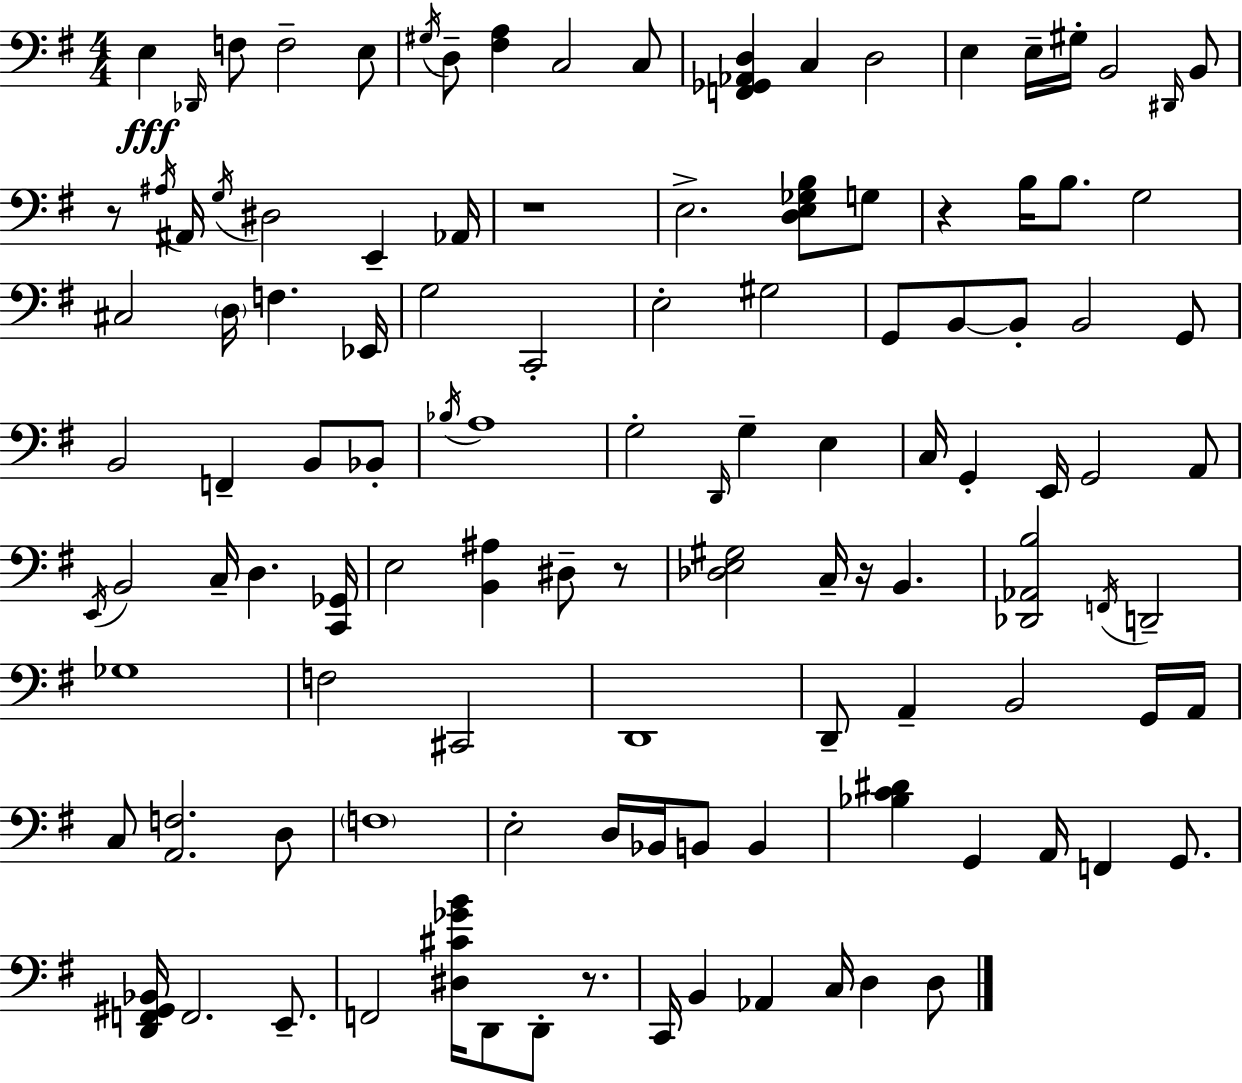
E3/q {Db2/s} F3/e F3/h E3/e {G#3/s} D3/e [F#3,A3]/q C3/h C3/e [F2,Gb2,Ab2,D3]/q C3/q D3/h E3/q E3/s G#3/s B2/h {D#2/s} B2/e R/e {A#3/s} A#2/s {G3/s} D#3/h E2/q Ab2/s R/w E3/h. [D3,E3,Gb3,B3]/e G3/e R/q B3/s B3/e. G3/h C#3/h D3/s F3/q. Eb2/s G3/h C2/h E3/h G#3/h G2/e B2/e B2/e B2/h G2/e B2/h F2/q B2/e Bb2/e {Bb3/s} A3/w G3/h {D2/s} G3/q E3/q C3/s G2/q E2/s G2/h A2/e {E2/s} B2/h C3/s D3/q. [C2,Gb2]/s E3/h [B2,A#3]/q D#3/e R/e [Db3,E3,G#3]/h C3/s R/s B2/q. [Db2,Ab2,B3]/h {F2/s} D2/h Gb3/w F3/h C#2/h D2/w D2/e A2/q B2/h G2/s A2/s C3/e [A2,F3]/h. D3/e F3/w E3/h D3/s Bb2/s B2/e B2/q [Bb3,C4,D#4]/q G2/q A2/s F2/q G2/e. [D2,F2,G#2,Bb2]/s F2/h. E2/e. F2/h [D#3,C#4,Gb4,B4]/s D2/e D2/e R/e. C2/s B2/q Ab2/q C3/s D3/q D3/e